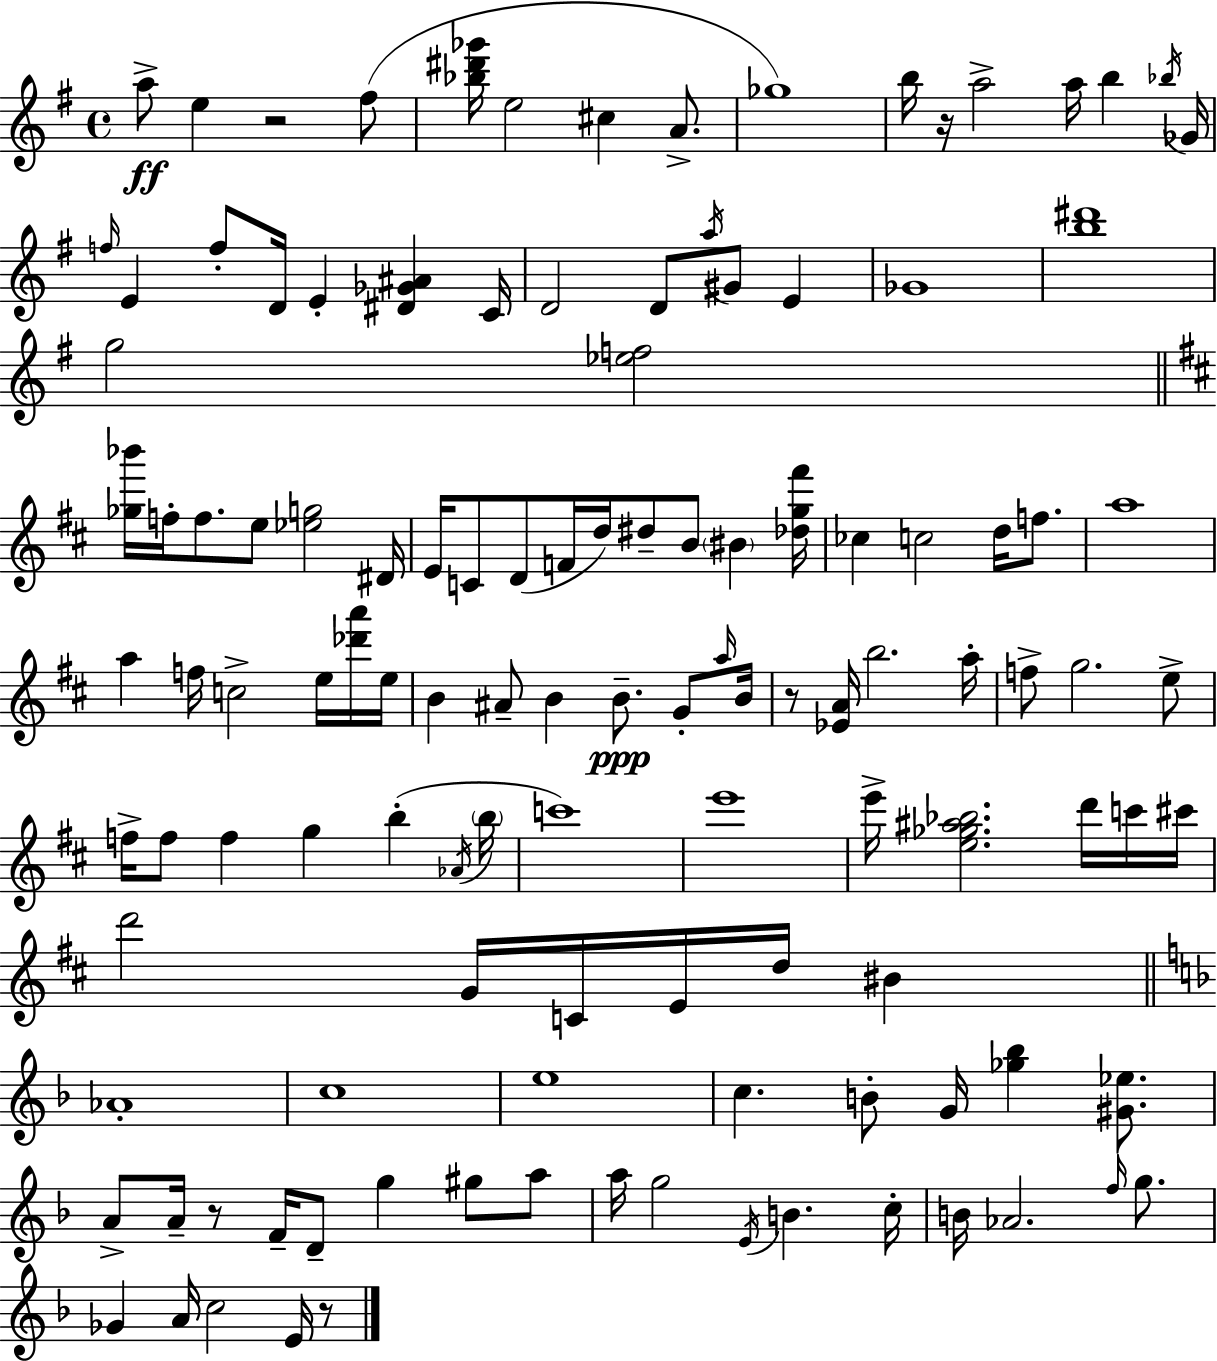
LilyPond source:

{
  \clef treble
  \time 4/4
  \defaultTimeSignature
  \key e \minor
  a''8->\ff e''4 r2 fis''8( | <bes'' dis''' ges'''>16 e''2 cis''4 a'8.-> | ges''1) | b''16 r16 a''2-> a''16 b''4 \acciaccatura { bes''16 } ges'16 | \break \grace { f''16 } e'4 f''8-. d'16 e'4-. <dis' ges' ais'>4 c'16 | d'2 d'8 \acciaccatura { a''16 } gis'8 e'4 | ges'1 | <b'' dis'''>1 | \break g''2 <ees'' f''>2 | \bar "||" \break \key d \major <ges'' bes'''>16 f''16-. f''8. e''8 <ees'' g''>2 dis'16 | e'16 c'8 d'8( f'16 d''16) dis''8-- b'8 \parenthesize bis'4 <des'' g'' fis'''>16 | ces''4 c''2 d''16 f''8. | a''1 | \break a''4 f''16 c''2-> e''16 <des''' a'''>16 e''16 | b'4 ais'8-- b'4 b'8.--\ppp g'8-. \grace { a''16 } b'16 | r8 <ees' a'>16 b''2. a''16-. | f''8-> g''2. e''8-> | \break f''16-> f''8 f''4 g''4 b''4-.( \acciaccatura { aes'16 } \parenthesize b''16 | c'''1) | e'''1 | e'''16-> <e'' ges'' ais'' bes''>2. d'''16 c'''16 cis'''16 | \break d'''2 g'16 c'16 e'16 d''16 bis'4 | \bar "||" \break \key f \major aes'1-. | c''1 | e''1 | c''4. b'8-. g'16 <ges'' bes''>4 <gis' ees''>8. | \break a'8-> a'16-- r8 f'16-- d'8-- g''4 gis''8 a''8 | a''16 g''2 \acciaccatura { e'16 } b'4. c''16-. | b'16 aes'2. \grace { f''16 } g''8. | ges'4 a'16 c''2 e'16 r8 | \break \bar "|."
}